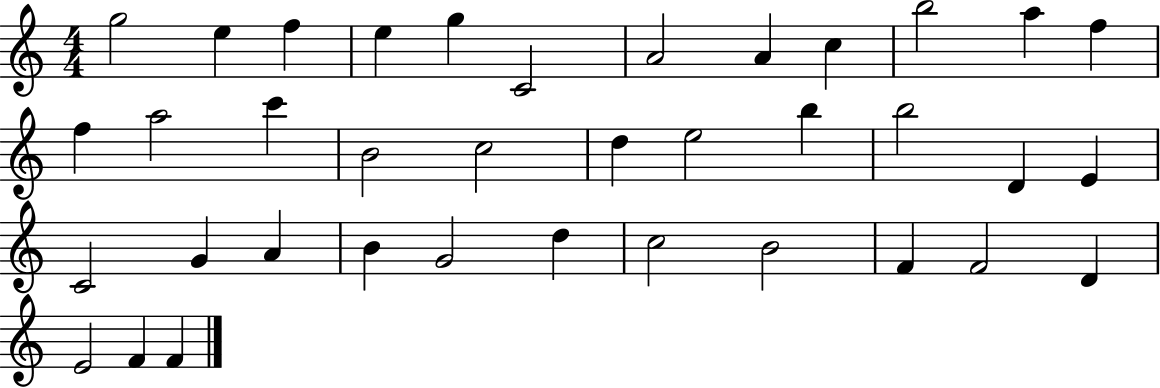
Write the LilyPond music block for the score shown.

{
  \clef treble
  \numericTimeSignature
  \time 4/4
  \key c \major
  g''2 e''4 f''4 | e''4 g''4 c'2 | a'2 a'4 c''4 | b''2 a''4 f''4 | \break f''4 a''2 c'''4 | b'2 c''2 | d''4 e''2 b''4 | b''2 d'4 e'4 | \break c'2 g'4 a'4 | b'4 g'2 d''4 | c''2 b'2 | f'4 f'2 d'4 | \break e'2 f'4 f'4 | \bar "|."
}